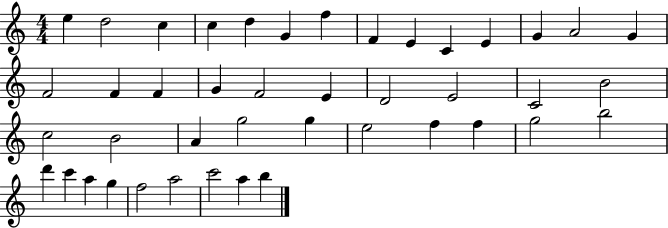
{
  \clef treble
  \numericTimeSignature
  \time 4/4
  \key c \major
  e''4 d''2 c''4 | c''4 d''4 g'4 f''4 | f'4 e'4 c'4 e'4 | g'4 a'2 g'4 | \break f'2 f'4 f'4 | g'4 f'2 e'4 | d'2 e'2 | c'2 b'2 | \break c''2 b'2 | a'4 g''2 g''4 | e''2 f''4 f''4 | g''2 b''2 | \break d'''4 c'''4 a''4 g''4 | f''2 a''2 | c'''2 a''4 b''4 | \bar "|."
}